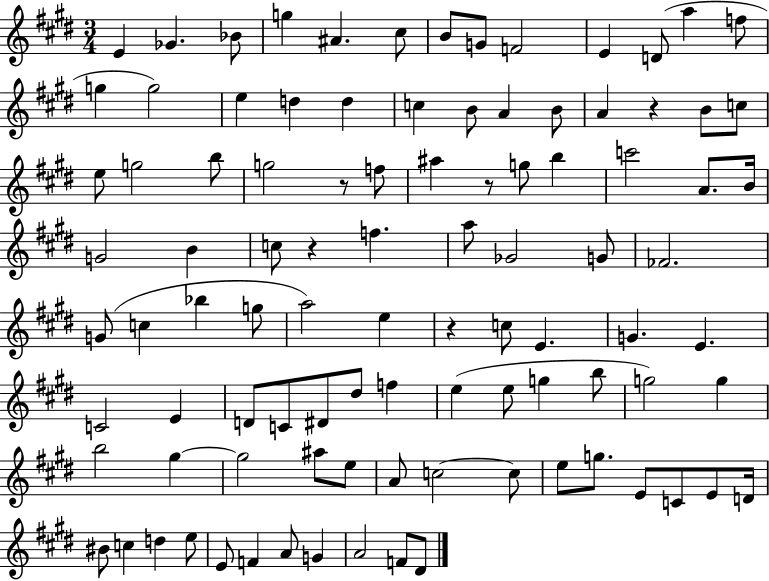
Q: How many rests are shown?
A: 5